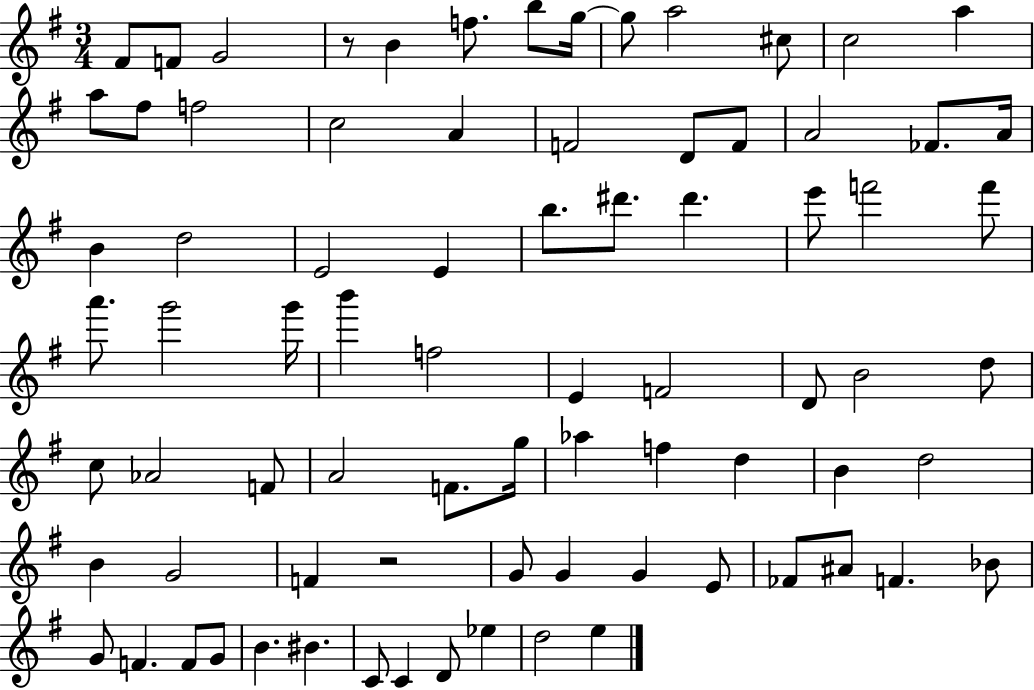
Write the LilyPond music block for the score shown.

{
  \clef treble
  \numericTimeSignature
  \time 3/4
  \key g \major
  fis'8 f'8 g'2 | r8 b'4 f''8. b''8 g''16~ | g''8 a''2 cis''8 | c''2 a''4 | \break a''8 fis''8 f''2 | c''2 a'4 | f'2 d'8 f'8 | a'2 fes'8. a'16 | \break b'4 d''2 | e'2 e'4 | b''8. dis'''8. dis'''4. | e'''8 f'''2 f'''8 | \break a'''8. g'''2 g'''16 | b'''4 f''2 | e'4 f'2 | d'8 b'2 d''8 | \break c''8 aes'2 f'8 | a'2 f'8. g''16 | aes''4 f''4 d''4 | b'4 d''2 | \break b'4 g'2 | f'4 r2 | g'8 g'4 g'4 e'8 | fes'8 ais'8 f'4. bes'8 | \break g'8 f'4. f'8 g'8 | b'4. bis'4. | c'8 c'4 d'8 ees''4 | d''2 e''4 | \break \bar "|."
}